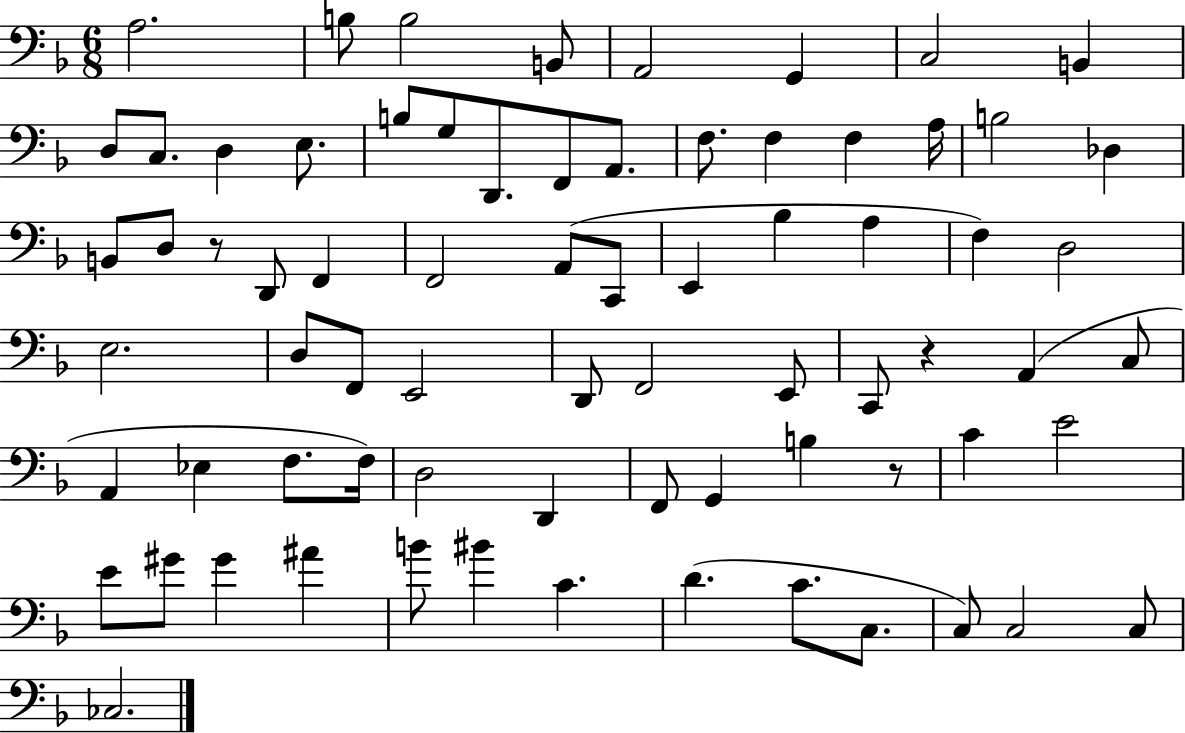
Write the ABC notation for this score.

X:1
T:
M:6/8
L:1/8
K:F clef=bass
A,6 | =B, =B,4 =B,, | A,,4 G,,2 | C,4 =B,,2 |
D, C,3/2 D,2 E,3/2 | =B, G, D,,3/2 F,, A,,3/2 | F,3/2 F,2 F,2 A,/2 | =B,4 _D,2 |
=B,, D, z D,, F,,2 | F,,4 (A,, C,, | E,,2 B,2 A,2 | F,2) D,4 |
E,6 | D, F,, E,,4 | D,, F,,4 E,, | C,, z2 (A,,2 C, |
A,,2 _E,2 F,3/2 F,/2) | D,4 D,,2 | F,, G,,2 =B,2 z | C2 E4 |
E ^G ^G2 ^A2 | =B ^B2 C3 | (D3 C3/2 C,3/2 | C,) C,4 C, |
_C,6 |]